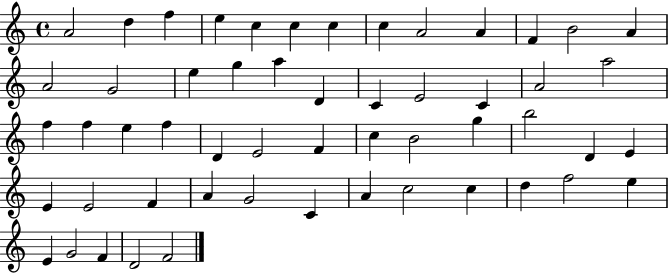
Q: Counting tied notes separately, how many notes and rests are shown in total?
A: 54